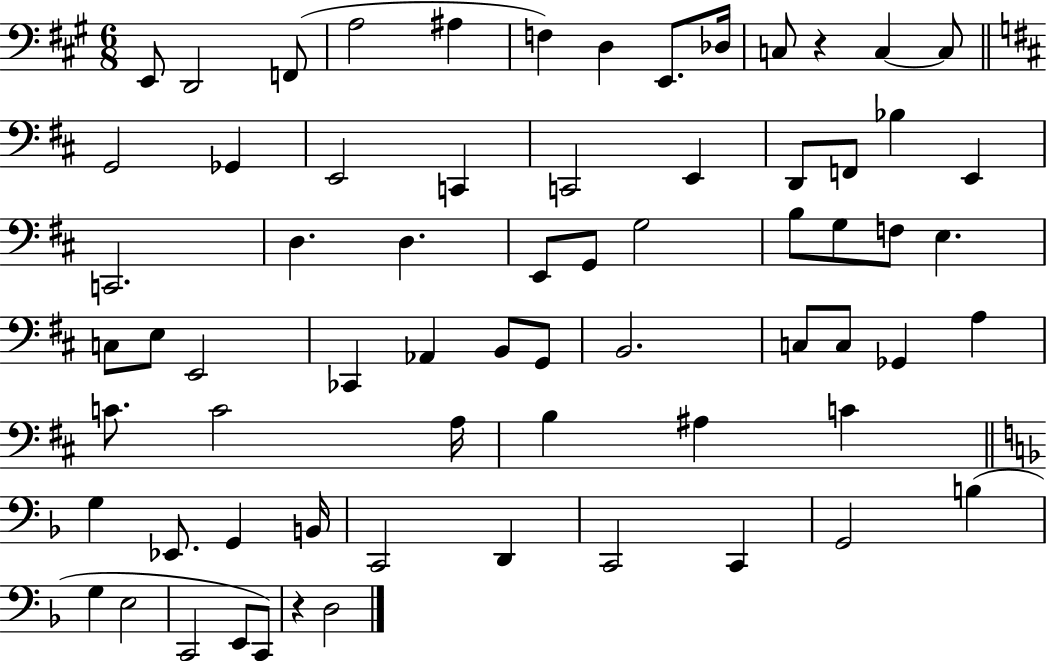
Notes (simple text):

E2/e D2/h F2/e A3/h A#3/q F3/q D3/q E2/e. Db3/s C3/e R/q C3/q C3/e G2/h Gb2/q E2/h C2/q C2/h E2/q D2/e F2/e Bb3/q E2/q C2/h. D3/q. D3/q. E2/e G2/e G3/h B3/e G3/e F3/e E3/q. C3/e E3/e E2/h Cb2/q Ab2/q B2/e G2/e B2/h. C3/e C3/e Gb2/q A3/q C4/e. C4/h A3/s B3/q A#3/q C4/q G3/q Eb2/e. G2/q B2/s C2/h D2/q C2/h C2/q G2/h B3/q G3/q E3/h C2/h E2/e C2/e R/q D3/h